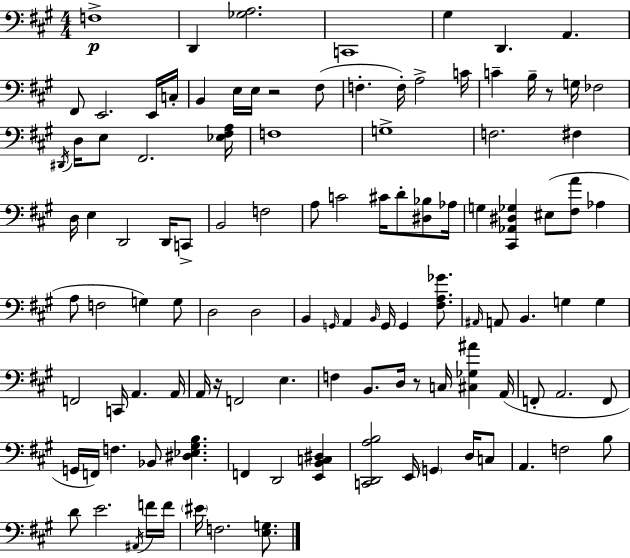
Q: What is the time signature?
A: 4/4